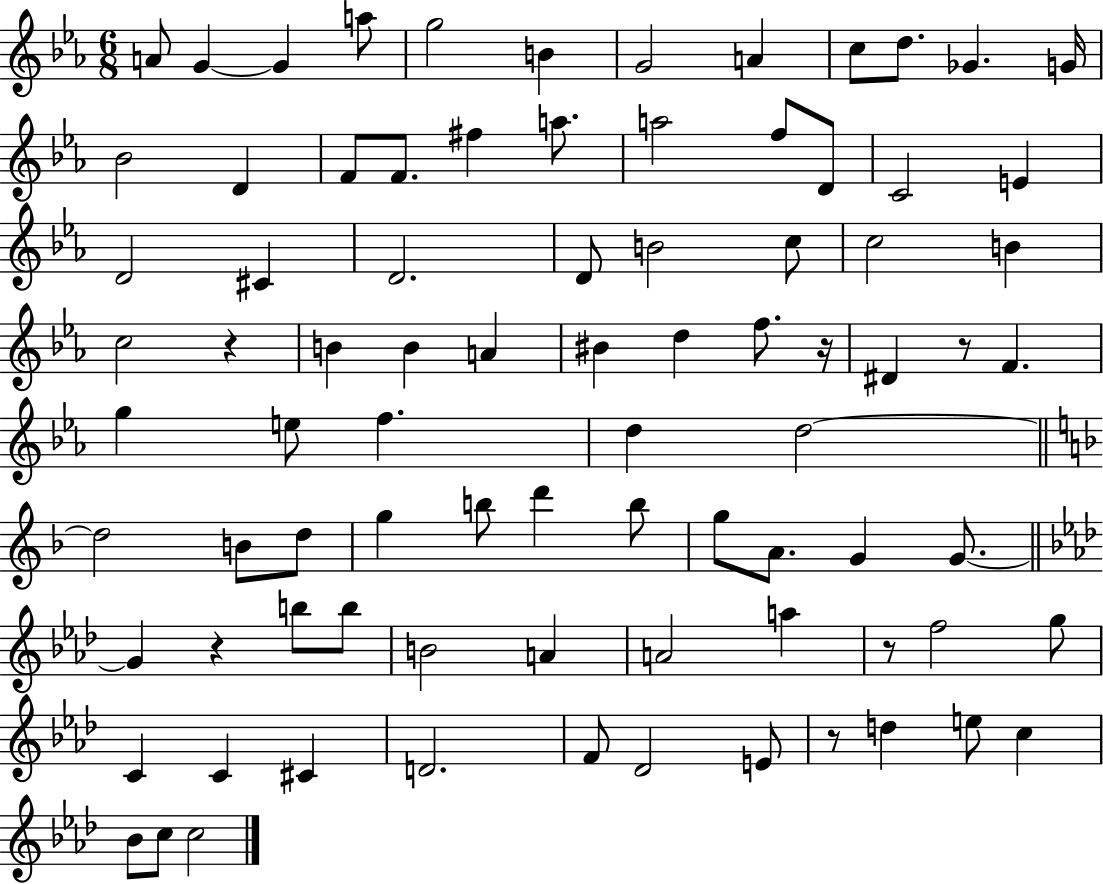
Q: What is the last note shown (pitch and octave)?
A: C5